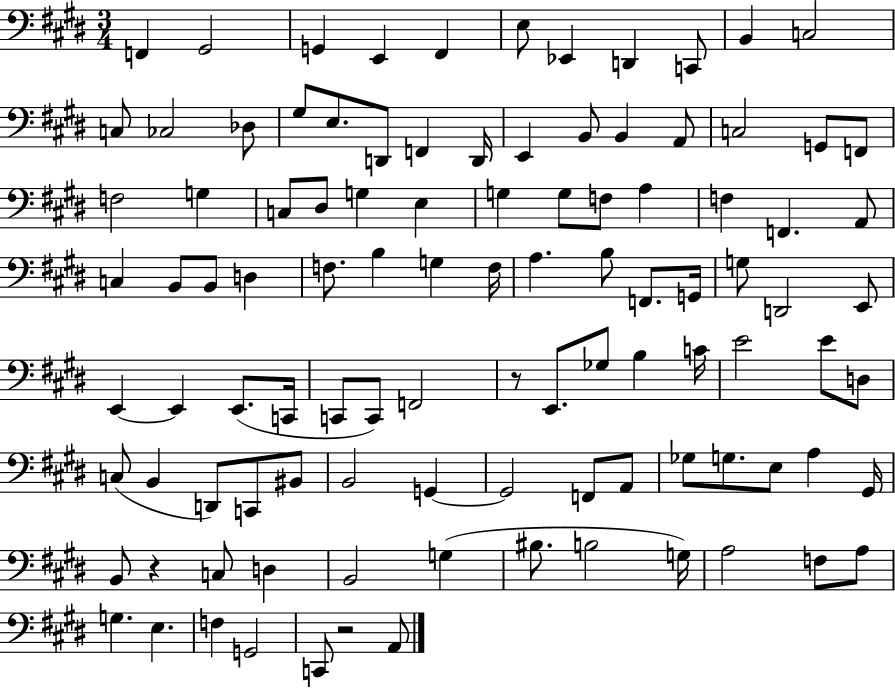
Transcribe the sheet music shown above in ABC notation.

X:1
T:
M:3/4
L:1/8
K:E clef=bass
=F,,2 G,,4 | =G,,2 E,,2 F,,2 | E, _E,,2 =D,,2 =C,, | B,,2 =C,4 |
=C, _C,4 _D, | G, E,3/2 =D,, =F,,2 =D,,/2 | E,,2 B,, B,,2 A,, | =C,4 =G,, =F,, |
=F,4 =G,2 | =C, D, =G,2 E,2 | =G,2 =G, =F, A,2 | =F,2 =F,,3 A,, |
=C,2 B,, B,, =D,2 | =F,3/2 B,2 =G,2 =F,/2 | A,3 B, =F,,3/2 =G,,/2 | =G, =D,,4 E,, |
E,,2- E,,2 (E,,3/2 =C,,/2 | =C,, =C,,) =F,,4 | z E,,3/2 _G, B,2 =C/2 | E4 E =D, |
(=C, B,,2 =D,,) =C,, ^B,, | B,,4 =G,,2- | =G,,4 =F,, A,, | _G, =G,3/2 E, A,2 ^G,,/2 |
B,, z2 =C, =D,2 | B,,4 (=G,2 | ^B,3/2 =B,4 =G,/2) | A,4 =F, A, |
=G,3 E,3 | =F,2 =G,,4 | =C,, z4 A,, |]